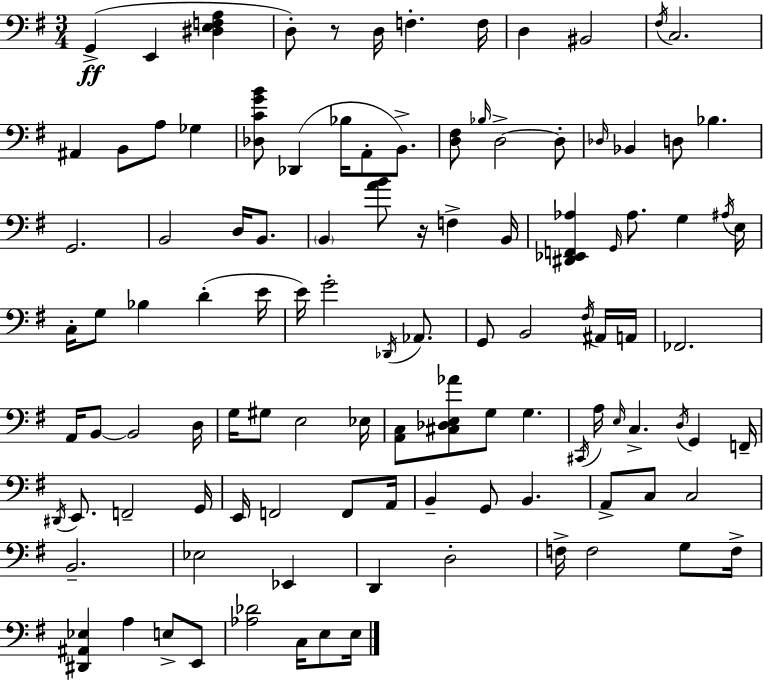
X:1
T:
M:3/4
L:1/8
K:G clef=bass
(!ff!!accent!G,,2 E,,2 [^D,E,=F,A,]2 | .D,) z D,/2 .=F,3 =F,/2 | D,2 ^B,,4 | {/F,/2} C,6 |
^A,,2 B,, =A, _G,2 | [_D,CGB] (_D,,2 _B,/2 .A,, !accent!=B,,3/2) | [D,F,] {_B,/2} !accent!D,4- .D, | {_D,/2} _B,,2 =D, _B,3 |
G,,6 | B,,4 D,/2 B,,3/2 | B,,2 [AB] z/2 !accent!=F,2 B,,/2 | [^D,,_E,,=F,,_A,]2 {G,,/2} _A,3/2 G,2 {/^A,/2} =E,/2 |
.C,/2 G, _B,2 (.D2 E/2 | E/2) .G4 {/_D,,/2} _A,,3/2 | G,, B,,4 {/F,/2} ^A,,/2 =A,,/2 | _F,,6 |
A,,/2 B,,- B,,4 D,/2 | G,/2 ^G, E,4 _E,/2 | [A,,C,] [^C,_D,E,_A] G, G,3 | {/^C,,/2} A,/2 {E,/2} !accent!=C,3 {/D,/2} G,,2 !tenuto!=F,,/2 |
{/^D,,/2} E,,3/2 !tenuto!=F,,4 G,,/2 | E,,/2 =F,,4 =F,, A,,/2 | !tenuto!B,,2 G,, B,,3 | !accent!A,, C, C,4 |
!tenuto!B,,6 | _E,4 _E,,2 | D,,2 .D,4 | !accent!=F,/2 =F,4 G, !accent!=F,/2 |
[^D,,^A,,_E,]2 =A,2 !accent!=E, =E,, | [_A,_D]4 C,/2 E, E,/2 |]